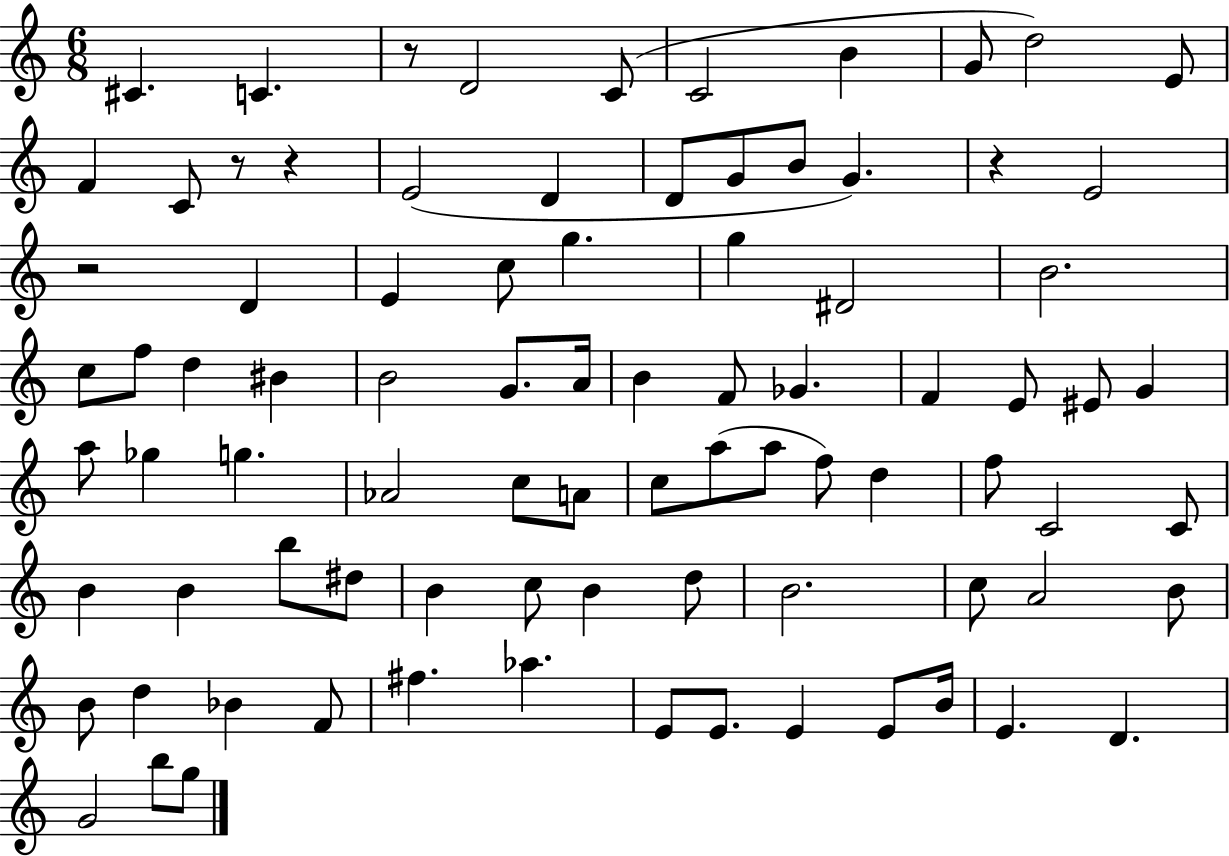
C#4/q. C4/q. R/e D4/h C4/e C4/h B4/q G4/e D5/h E4/e F4/q C4/e R/e R/q E4/h D4/q D4/e G4/e B4/e G4/q. R/q E4/h R/h D4/q E4/q C5/e G5/q. G5/q D#4/h B4/h. C5/e F5/e D5/q B#4/q B4/h G4/e. A4/s B4/q F4/e Gb4/q. F4/q E4/e E#4/e G4/q A5/e Gb5/q G5/q. Ab4/h C5/e A4/e C5/e A5/e A5/e F5/e D5/q F5/e C4/h C4/e B4/q B4/q B5/e D#5/e B4/q C5/e B4/q D5/e B4/h. C5/e A4/h B4/e B4/e D5/q Bb4/q F4/e F#5/q. Ab5/q. E4/e E4/e. E4/q E4/e B4/s E4/q. D4/q. G4/h B5/e G5/e